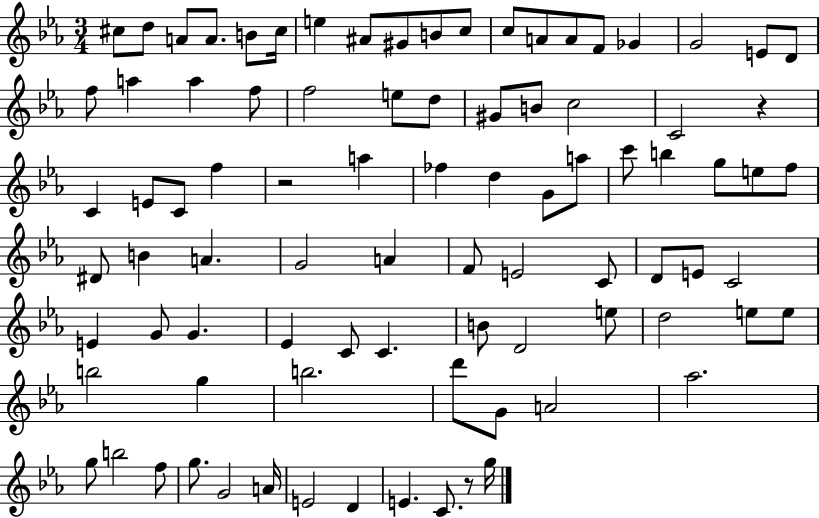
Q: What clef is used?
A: treble